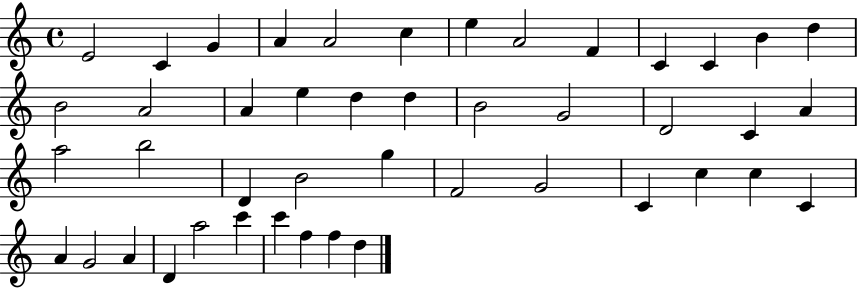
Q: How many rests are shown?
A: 0